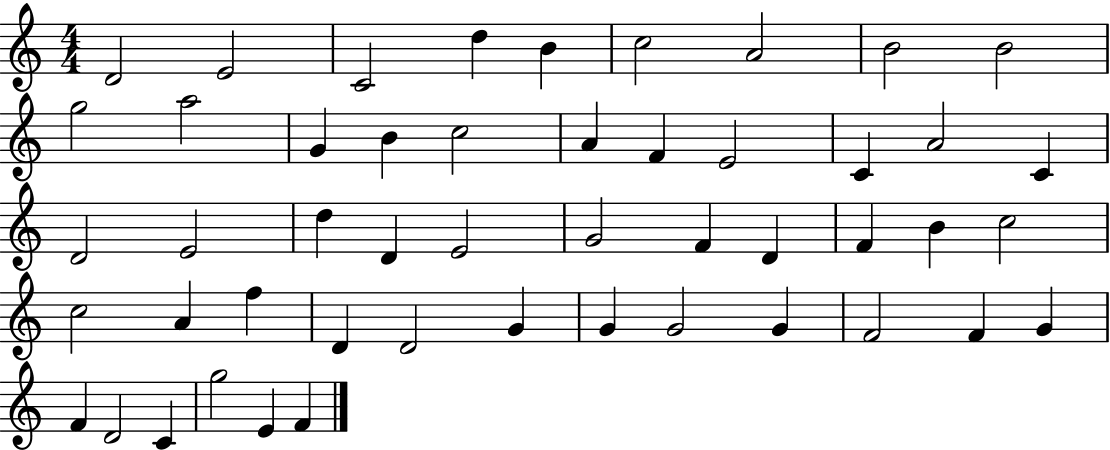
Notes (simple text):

D4/h E4/h C4/h D5/q B4/q C5/h A4/h B4/h B4/h G5/h A5/h G4/q B4/q C5/h A4/q F4/q E4/h C4/q A4/h C4/q D4/h E4/h D5/q D4/q E4/h G4/h F4/q D4/q F4/q B4/q C5/h C5/h A4/q F5/q D4/q D4/h G4/q G4/q G4/h G4/q F4/h F4/q G4/q F4/q D4/h C4/q G5/h E4/q F4/q